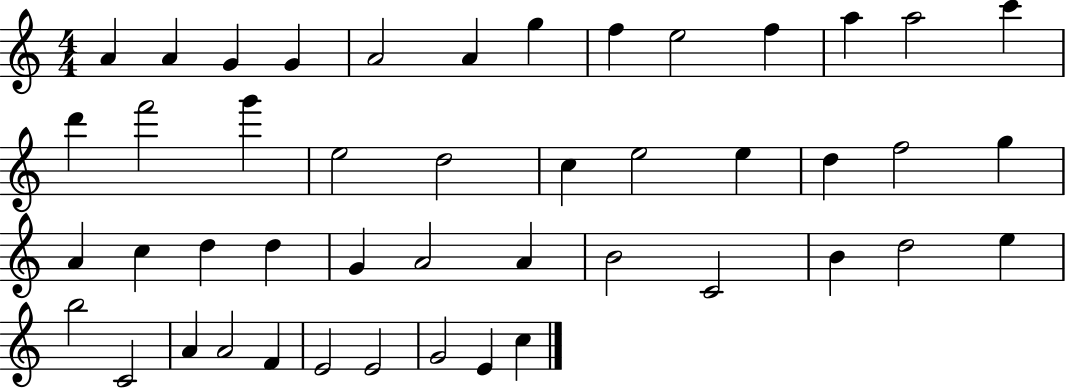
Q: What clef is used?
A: treble